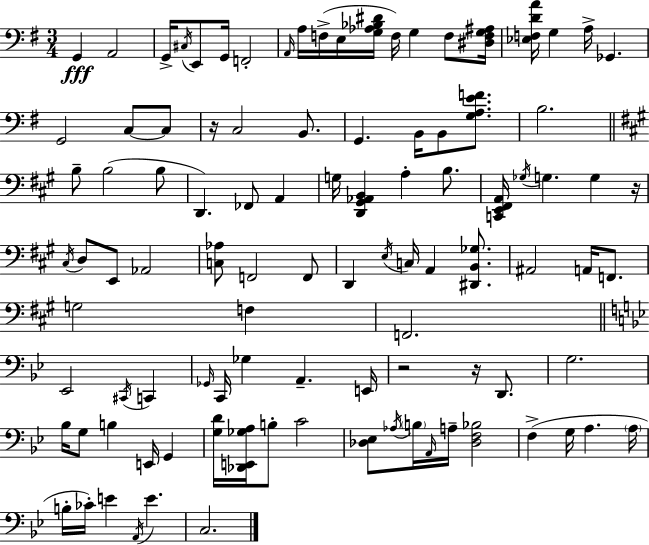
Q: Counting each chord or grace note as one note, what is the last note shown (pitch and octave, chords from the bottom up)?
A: C3